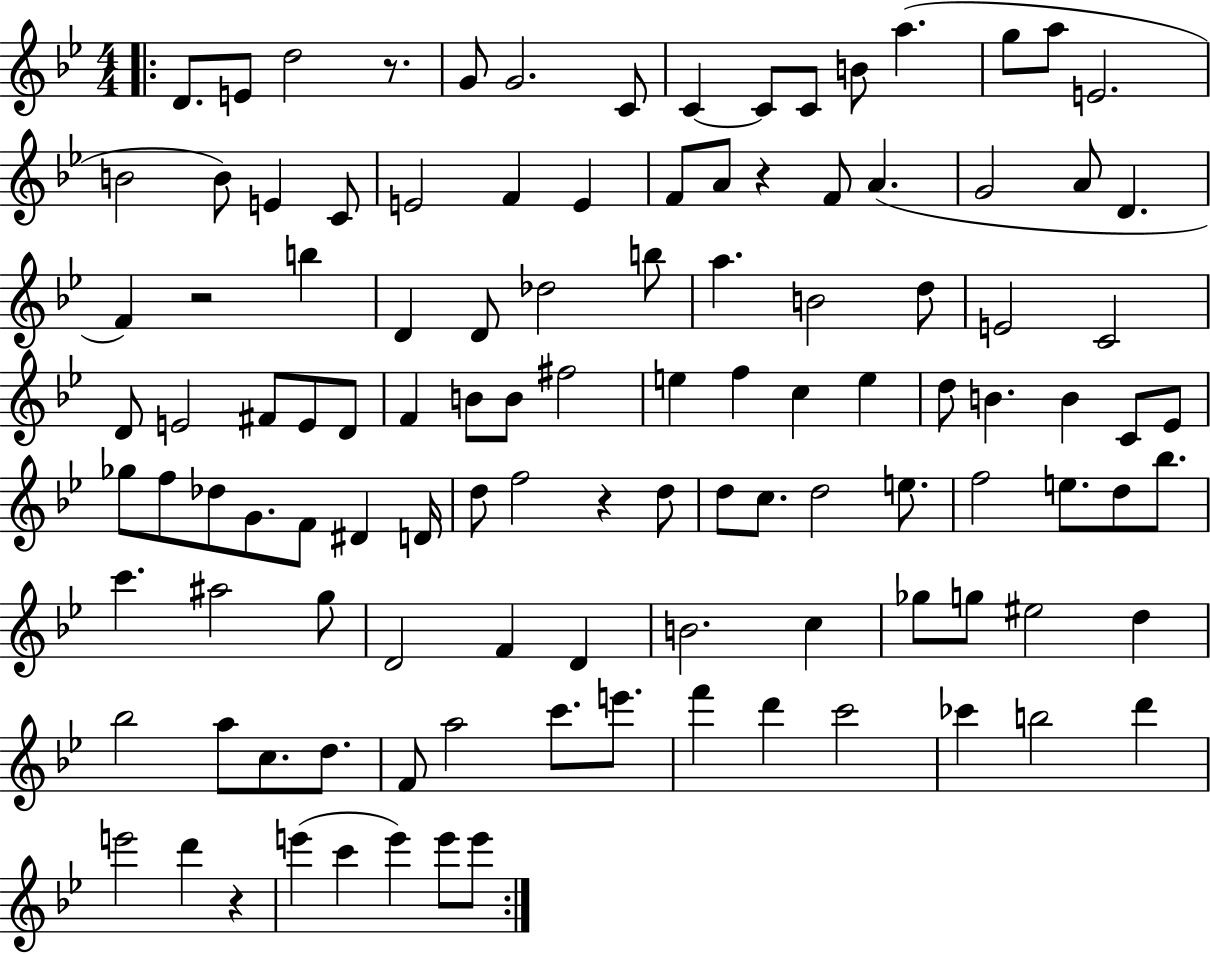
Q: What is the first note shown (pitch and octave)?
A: D4